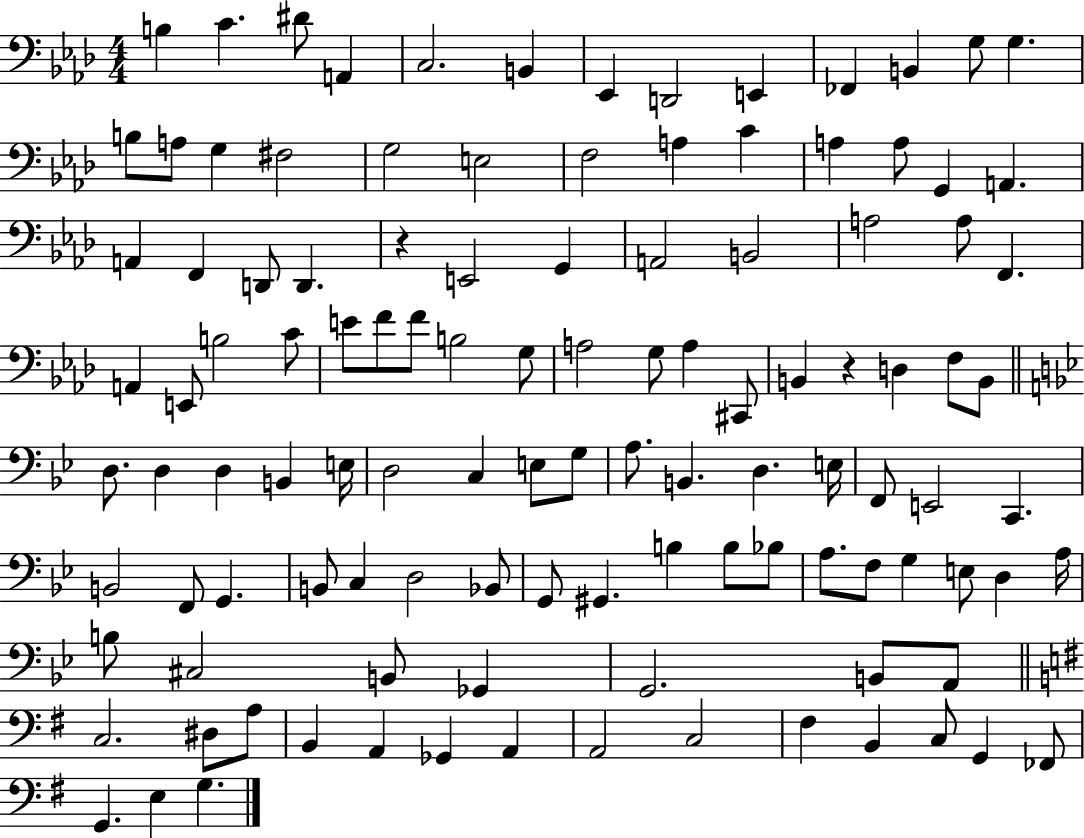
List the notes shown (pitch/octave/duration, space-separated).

B3/q C4/q. D#4/e A2/q C3/h. B2/q Eb2/q D2/h E2/q Fb2/q B2/q G3/e G3/q. B3/e A3/e G3/q F#3/h G3/h E3/h F3/h A3/q C4/q A3/q A3/e G2/q A2/q. A2/q F2/q D2/e D2/q. R/q E2/h G2/q A2/h B2/h A3/h A3/e F2/q. A2/q E2/e B3/h C4/e E4/e F4/e F4/e B3/h G3/e A3/h G3/e A3/q C#2/e B2/q R/q D3/q F3/e B2/e D3/e. D3/q D3/q B2/q E3/s D3/h C3/q E3/e G3/e A3/e. B2/q. D3/q. E3/s F2/e E2/h C2/q. B2/h F2/e G2/q. B2/e C3/q D3/h Bb2/e G2/e G#2/q. B3/q B3/e Bb3/e A3/e. F3/e G3/q E3/e D3/q A3/s B3/e C#3/h B2/e Gb2/q G2/h. B2/e A2/e C3/h. D#3/e A3/e B2/q A2/q Gb2/q A2/q A2/h C3/h F#3/q B2/q C3/e G2/q Fb2/e G2/q. E3/q G3/q.